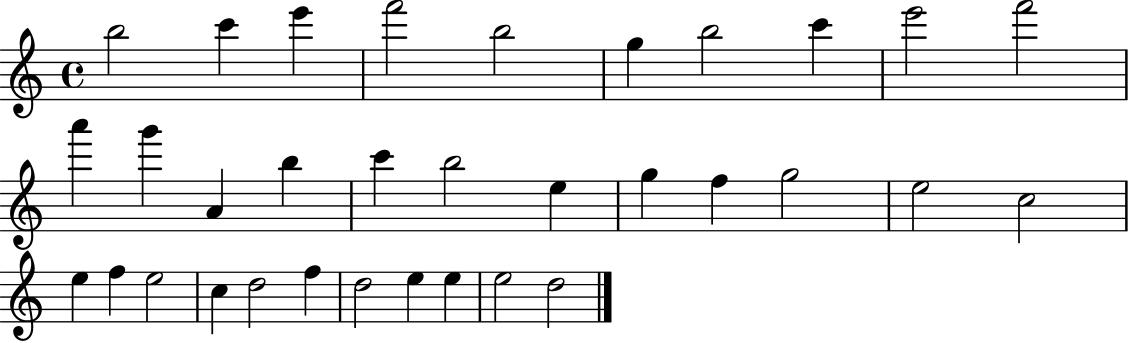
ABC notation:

X:1
T:
M:C
L:1/8
K:C
b4 c'2 e'2 | f'4 b4 | g2 b4 c'2 | e'4 f'4 |
a'2 g'2 A2 b2 | c'2 b4 e2 | g2 f2 g4 | e4 c4 |
e2 f2 e4 | c2 d4 f2 | d4 e2 e2 | e4 d4 |]